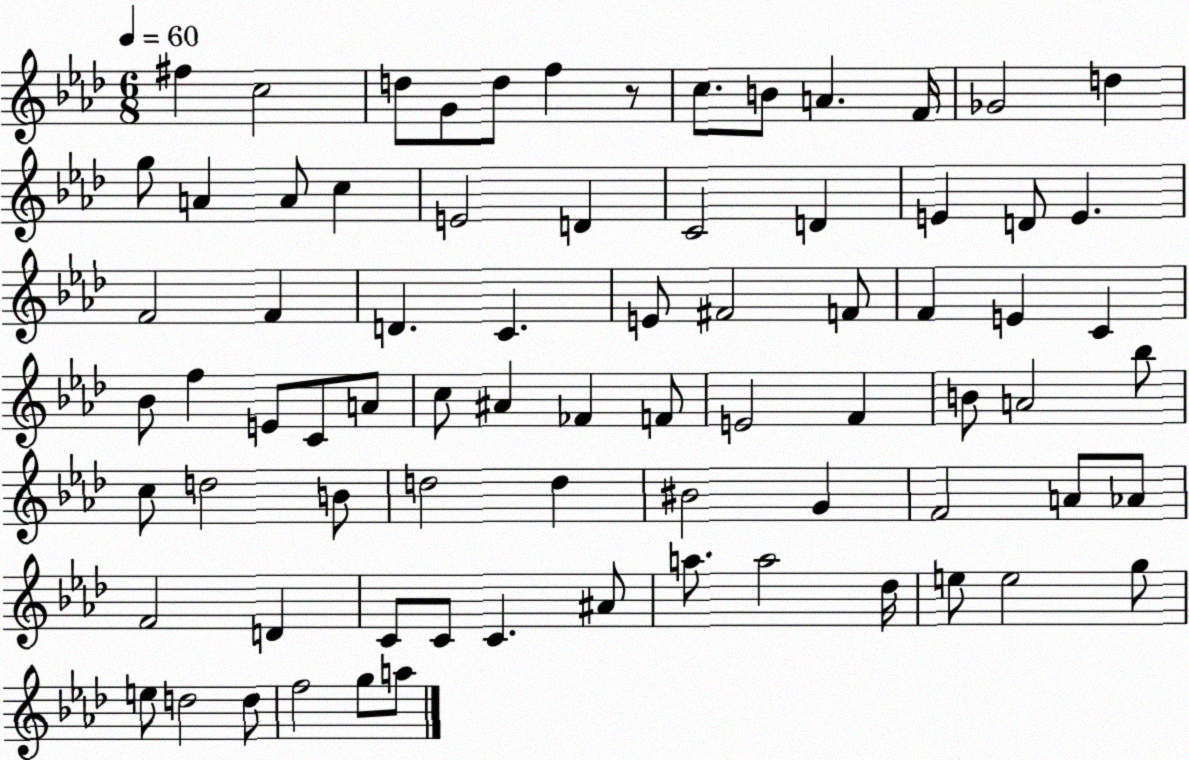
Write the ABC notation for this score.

X:1
T:
M:6/8
L:1/8
Q:1/4=60
K:Ab
^f2 c4 | =d G =d f2 z | c3/2 =B =A3 F/2 | _G4 =d2 |
g =A2 =A c2 | =E4 =D2 | C4 =D2 | =E2 =D =E3 |
F4 F2 | =D3 C3 | =E ^F4 =F | F2 =E2 C2 |
B f2 =E C =A | c ^A2 _F2 =F | =E4 F2 | =B =A4 _b |
c =d4 =B | =d4 =d2 | ^B4 G2 | F4 =A _A |
F4 =D2 | C C C3 ^A | =a3/2 =a4 d/2 | =e =e4 g |
=e =d4 =d | f4 g =a |]